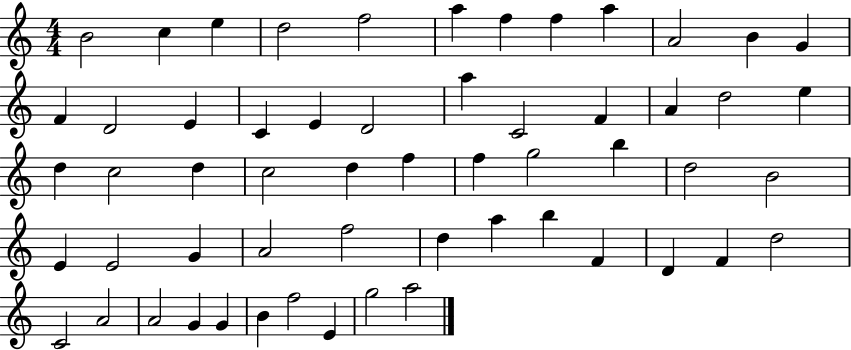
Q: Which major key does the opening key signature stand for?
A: C major